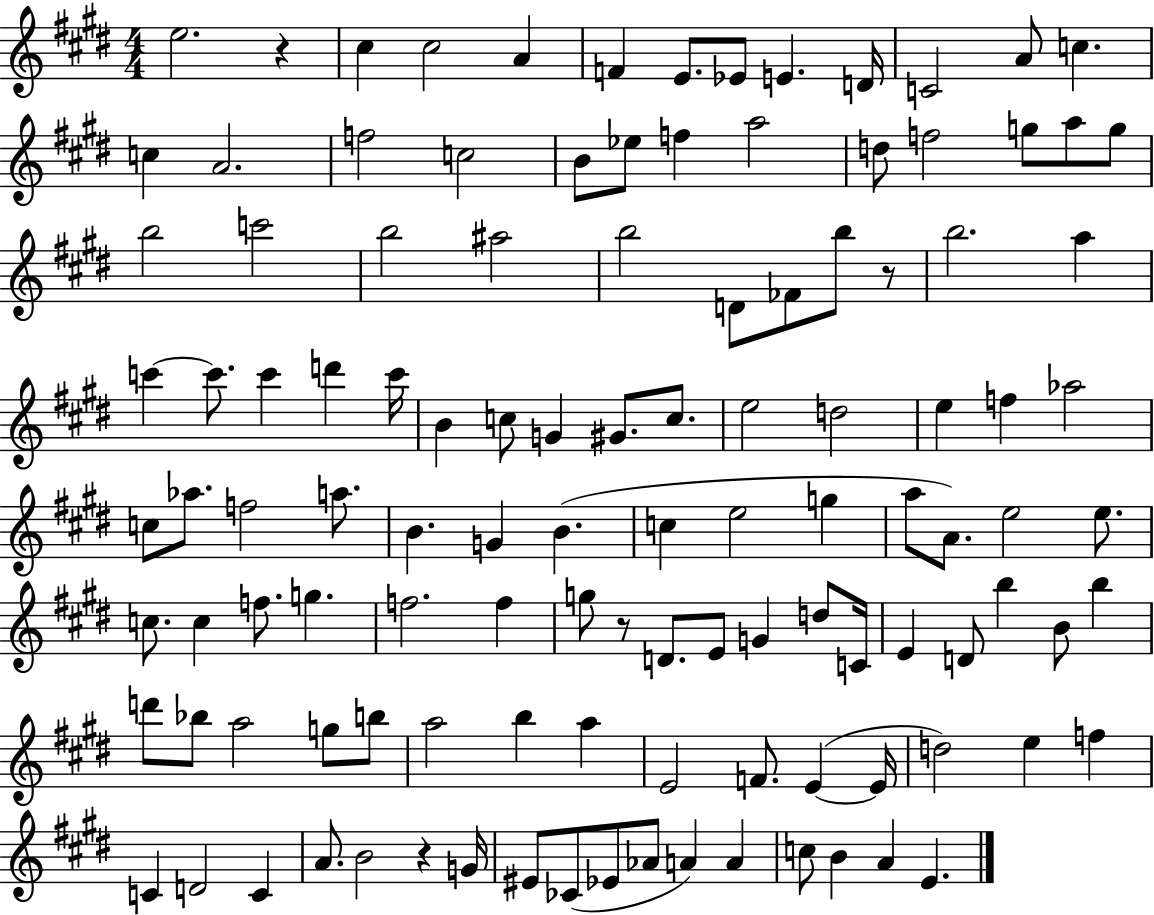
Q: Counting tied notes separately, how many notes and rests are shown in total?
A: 116